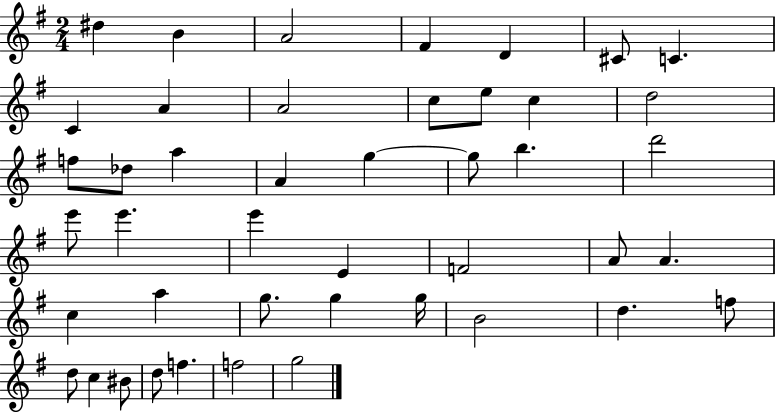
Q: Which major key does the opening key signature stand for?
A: G major